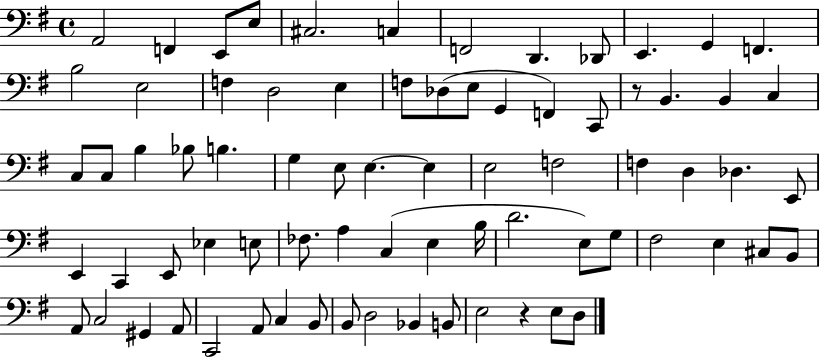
{
  \clef bass
  \time 4/4
  \defaultTimeSignature
  \key g \major
  a,2 f,4 e,8 e8 | cis2. c4 | f,2 d,4. des,8 | e,4. g,4 f,4. | \break b2 e2 | f4 d2 e4 | f8 des8( e8 g,4 f,4) c,8 | r8 b,4. b,4 c4 | \break c8 c8 b4 bes8 b4. | g4 e8 e4.~ e4 | e2 f2 | f4 d4 des4. e,8 | \break e,4 c,4 e,8 ees4 e8 | fes8. a4 c4( e4 b16 | d'2. e8) g8 | fis2 e4 cis8 b,8 | \break a,8 c2 gis,4 a,8 | c,2 a,8 c4 b,8 | b,8 d2 bes,4 b,8 | e2 r4 e8 d8 | \break \bar "|."
}